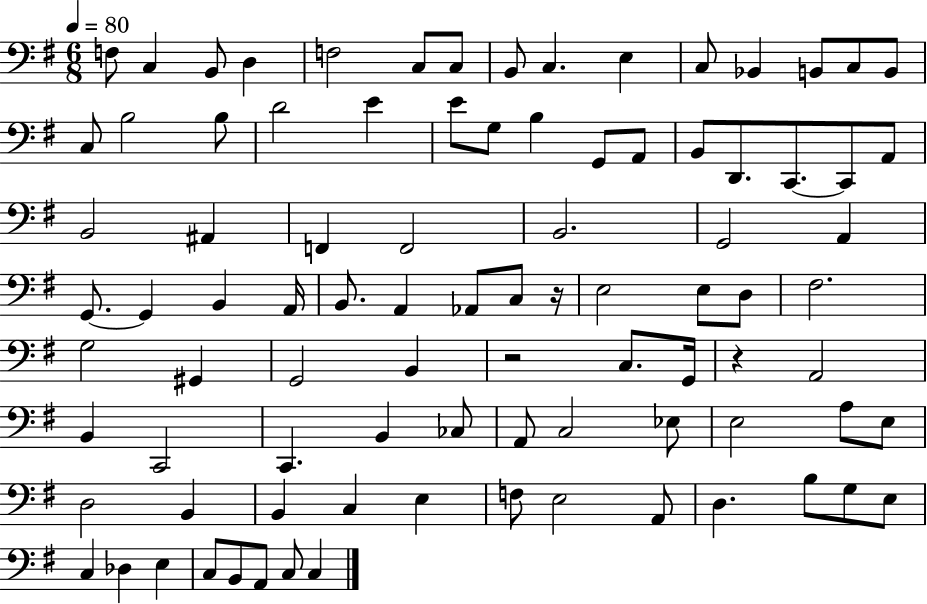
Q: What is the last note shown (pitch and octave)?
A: C3